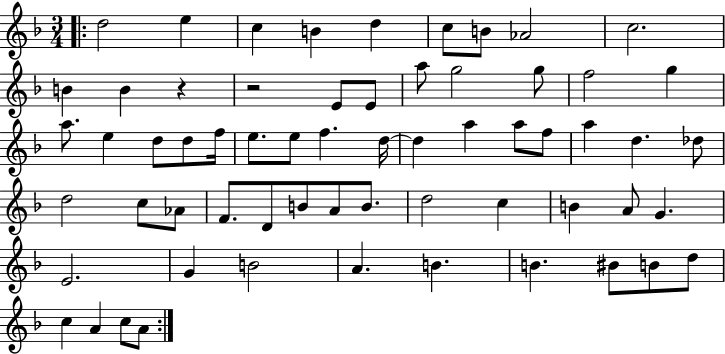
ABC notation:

X:1
T:
M:3/4
L:1/8
K:F
|: d4 e2 | c2 =B2 d2 | c =B _A4 | c6 |
=B2 =B2 z2 | z4 E E | a g4 g | f4 g2 |
a3/2 e2 d d f/2 | e3/2 e f3 d/2- | d2 a2 a f | a2 d3 _d |
d4 c _A | F3/2 D =B A =B3/2 | d4 c2 | =B2 A G3 |
E6 | G2 =B4 | A3 =B3 | =B3 ^B =B d |
c2 A2 c A :|